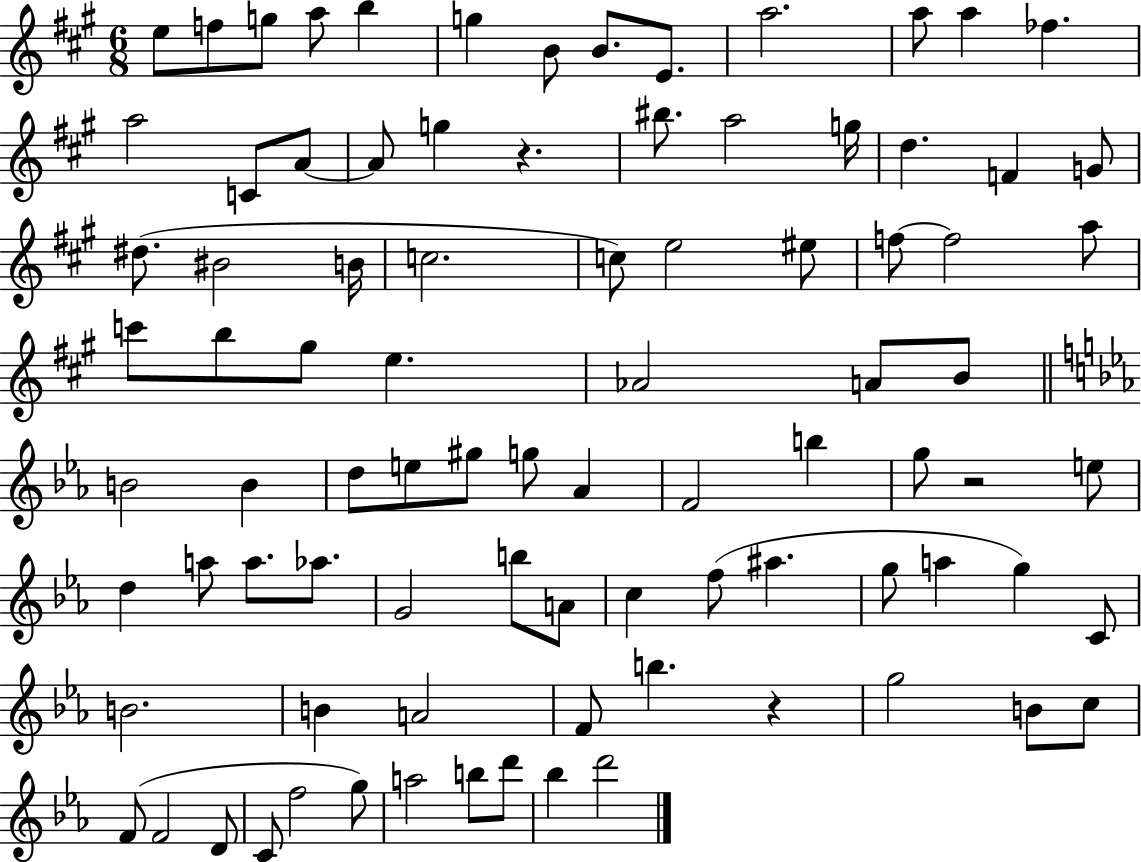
X:1
T:
M:6/8
L:1/8
K:A
e =f =g a b2 | =g2 B B3/2 E3/2 | a6 | a a2 _f3 |
a4 =C A- | A =g2 z3 | ^b3/2 a4 =g/2 | d3 =F2 =G |
(^d3/2 ^B4 =B/2 | =c6 | =c) e4 ^e | =f- =f4 a |
=c' b g e3 | _A4 =A B ||
K:Eb
=B4 =B2 | d =e ^g =g A2 | F4 =b2 | g z4 =e |
d2 =a =a3/2 _a3/2 | G4 =b =A | c2 (f ^a3 | g =a2 g2) C |
=B6 | =B2 =A4 | F =b3 z2 | g4 =B c |
(F F4 D | C f4 g) | =a4 =b d' | b2 d'4 |]